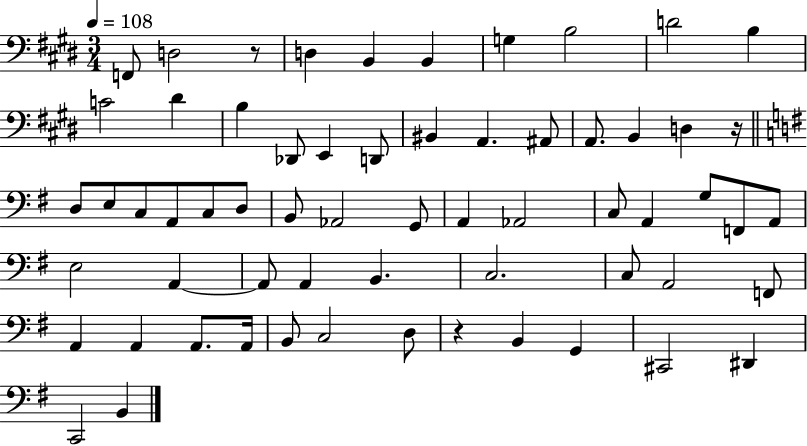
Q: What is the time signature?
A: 3/4